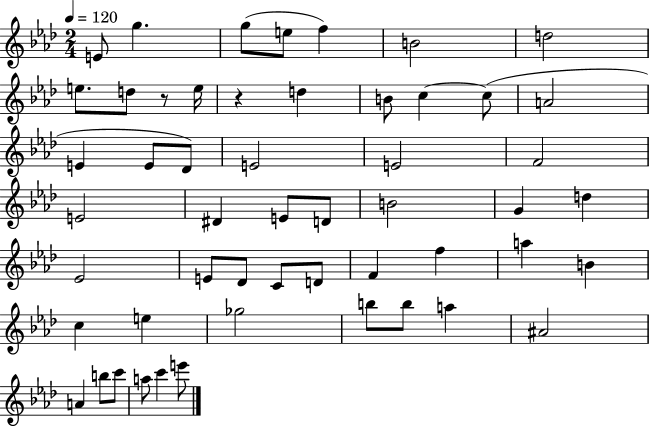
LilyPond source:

{
  \clef treble
  \numericTimeSignature
  \time 2/4
  \key aes \major
  \tempo 4 = 120
  e'8 g''4. | g''8( e''8 f''4) | b'2 | d''2 | \break e''8. d''8 r8 e''16 | r4 d''4 | b'8 c''4~ c''8( | a'2 | \break e'4 e'8 des'8) | e'2 | e'2 | f'2 | \break e'2 | dis'4 e'8 d'8 | b'2 | g'4 d''4 | \break ees'2 | e'8 des'8 c'8 d'8 | f'4 f''4 | a''4 b'4 | \break c''4 e''4 | ges''2 | b''8 b''8 a''4 | ais'2 | \break a'4 b''8 c'''8 | a''8 c'''4 e'''8 | \bar "|."
}